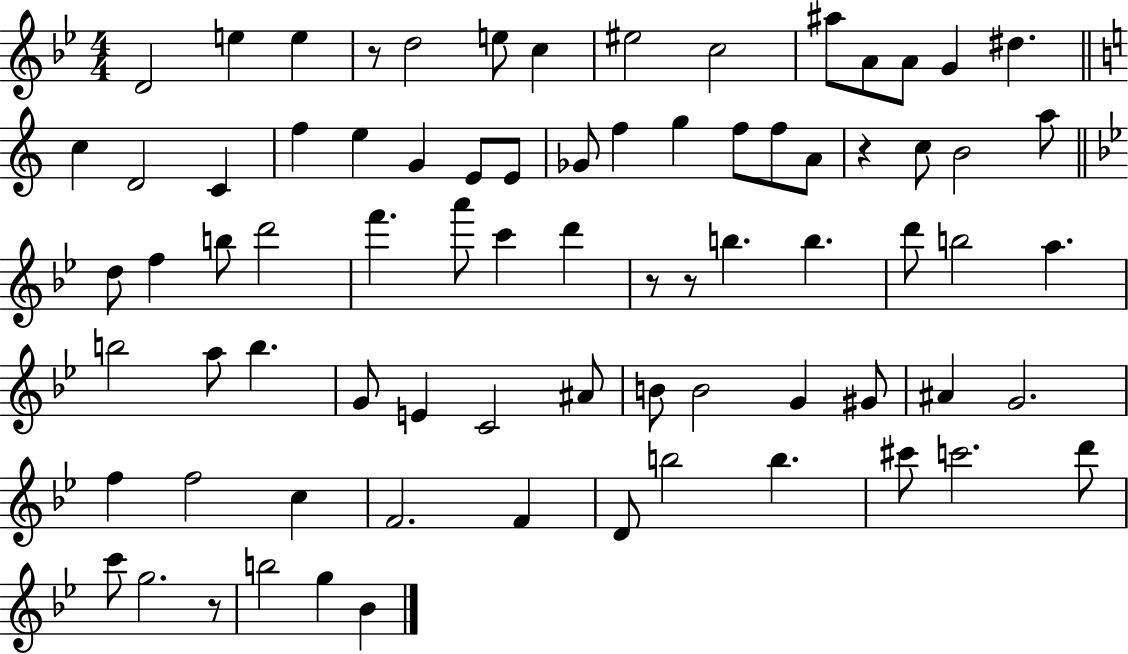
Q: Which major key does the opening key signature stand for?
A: Bb major